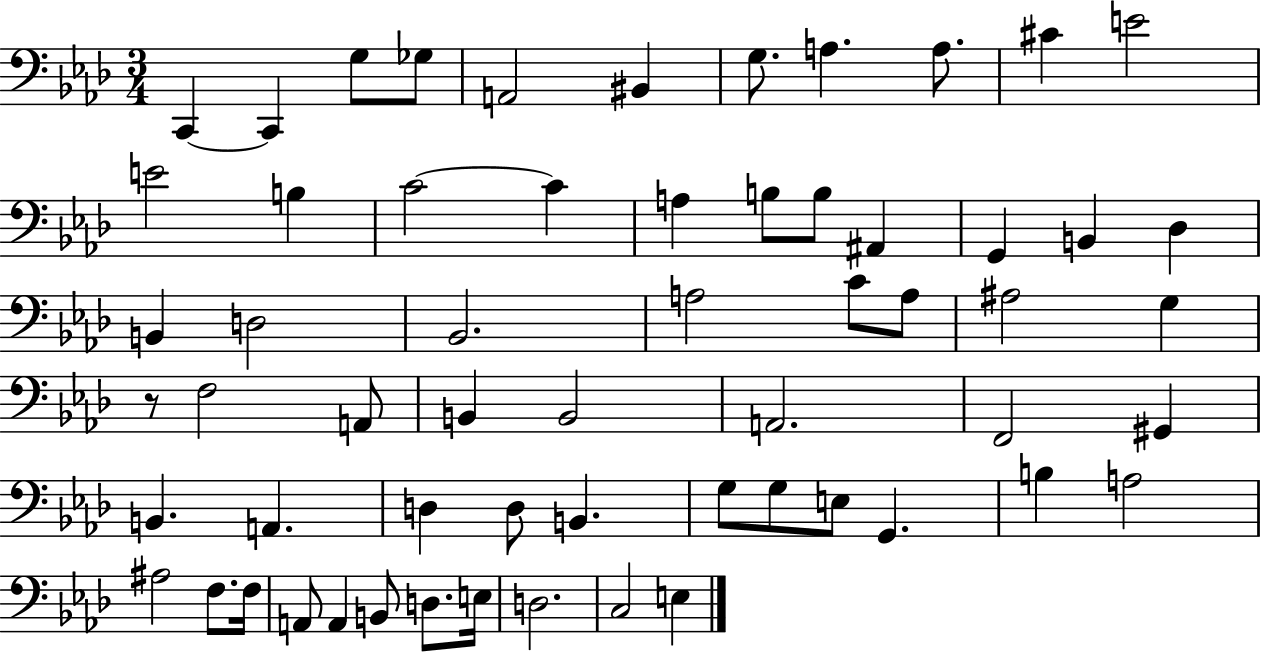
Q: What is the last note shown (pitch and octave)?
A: E3